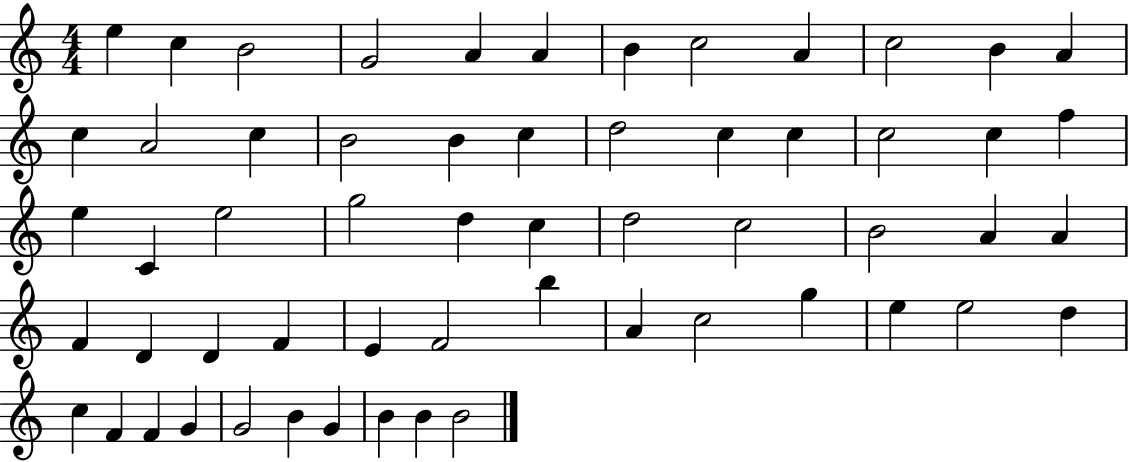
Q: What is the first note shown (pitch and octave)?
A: E5